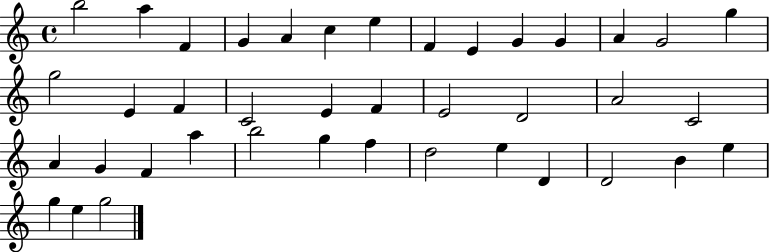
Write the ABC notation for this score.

X:1
T:
M:C
L:1/8
K:C
b4 a2 F2 | G2 A2 c2 e2 | F2 E2 G2 G2 | A2 G4 g2 |
g4 E2 F2 | C4 E2 F2 | E4 D4 | A4 C4 |
A2 G2 F2 a2 | b4 g2 f2 | d4 e2 D2 | D4 B2 e2 |
g2 e2 g4 |]